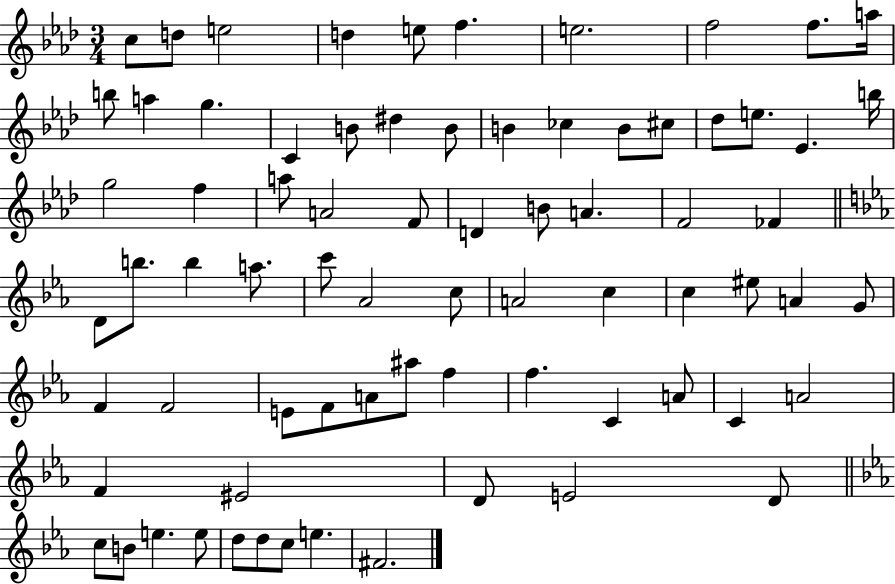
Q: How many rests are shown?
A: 0